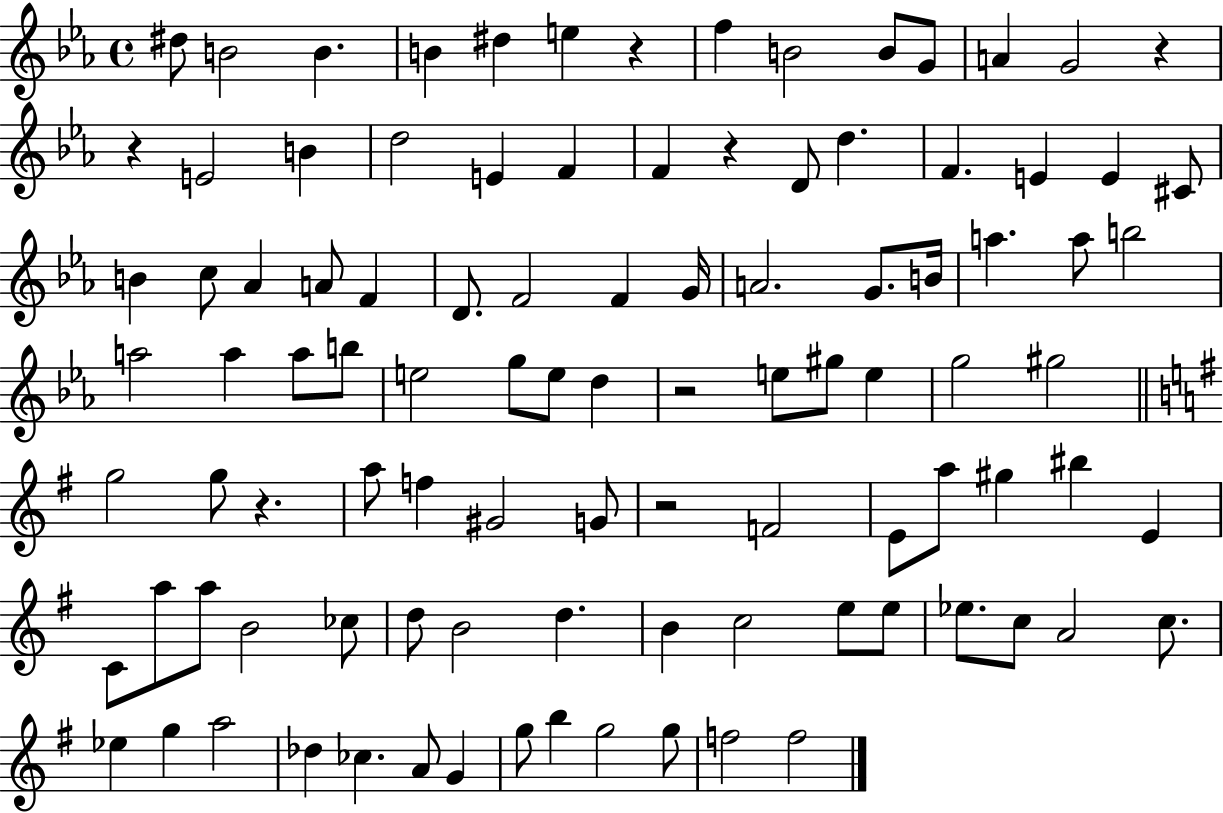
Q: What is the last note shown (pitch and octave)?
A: F5